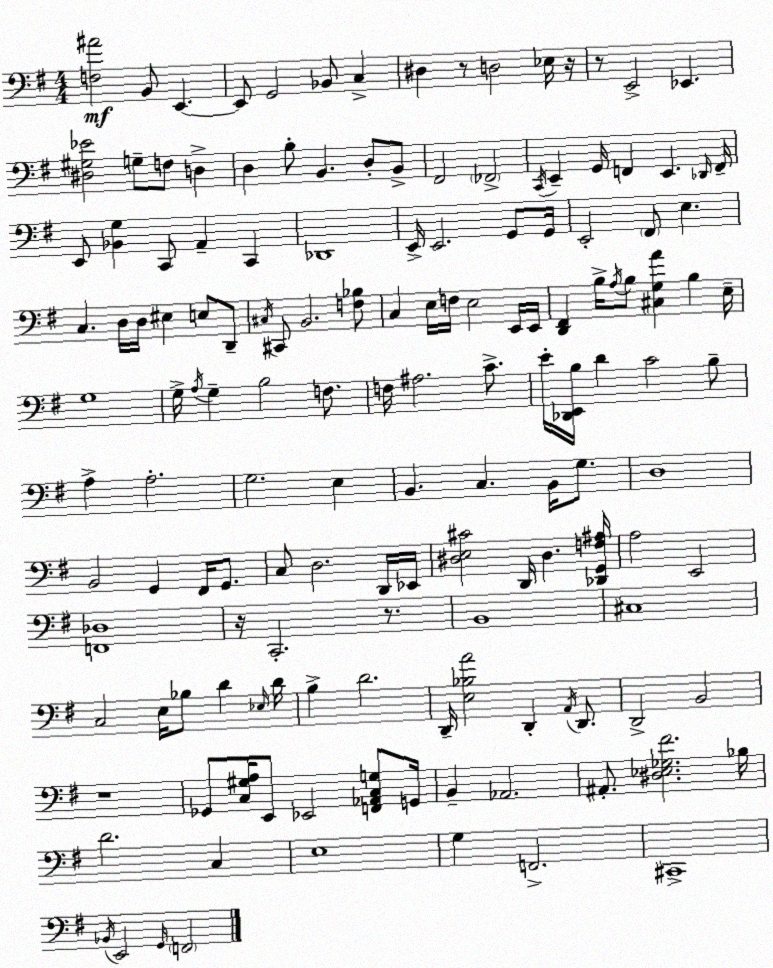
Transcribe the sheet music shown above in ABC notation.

X:1
T:
M:4/4
L:1/8
K:Em clef=bass
!mf![=F,^A]4 B,, E,,3- | E,, G,,4 _B,, !accent!C,2 | ^D,2 z =D,4 _E,/2 z/2 | z !accent!E,,4 _E,,3 |
[^D,^G,_E]4 !tenuto!=G, =F, !accent!=D,2 | D,2 .B, B,,3 .D, !accent!B,, | F,,4 !accent!_F,,4 | {/C,,/2} !tenuto!E,,2 G,,/2 =F,,2 E,,3 {_D,,/2} !tenuto!=F,,/2 |
E,, [_B,,G,]2 C,, !tenuto!A,,2 C,,2 | _D,,8 | !accent!E,,/2 E,,6 G,, G,,/2 | .E,,4 F,, E,3 |
C,3 D,/2 D,/2 ^E,2 =E, !tenuto!D,, | {/^C,/2} ^C,, B,,6 [=F,_B,] | C,2 E,/2 =F,/2 E,4 E,,/2 E,,/2 | [D,,F,,]2 !accent!B,/2 {/A,/2} B, [^C,G,A]2 B,2 !tenuto!E,/2 |
G,8 | !accent!G,/2 {/A,/2} !tenuto!G,2 B,4 =F,3/2 | =F,/2 ^A,6 !accent!C3/2 | .E/2 [_D,,E,,B,]/2 =D2 C4 !tenuto!B, |
!accent!A,2 .A,6 | G,6 E,2 | B,,3 C,3 B,,/2 G,3/2 | D,8 |
B,,4 G,,2 F,,/2 G,,3/2 | C, D,6 D,,/2 _E,,/2 | [^D,E,^C]4 =D,,/2 ^D,3 [_D,,G,,=F,^A,]/2 | A,4 E,,4 |
[=F,,_D,]8 | z/2 .C,,6 z3/2 | B,,8 | ^C,8 |
C,4 E,/2 _B, D2 {_E,/2} D/2 | !accent!B,2 D6 | !tenuto!D,,/2 [E,_B,A]4 .D,,2 {/A,,/2} D,,3/2 | !accent!D,,4 B,,4 |
z8 | _G,, [C,^G,A,]/2 E,, _E,,4 [=F,,_A,,C,=G,] =G,,/2 | !tenuto!B,,2 _A,,6 | .^A,,3/2 [^D,_E,_G,F]6 _B,/2 |
D6 C,2 | E,8 | G,2 !accent!=F,,6 | !accent!^C,,8 |
{/_B,,/2} E,,4 {G,,/2} =F,,4 |]